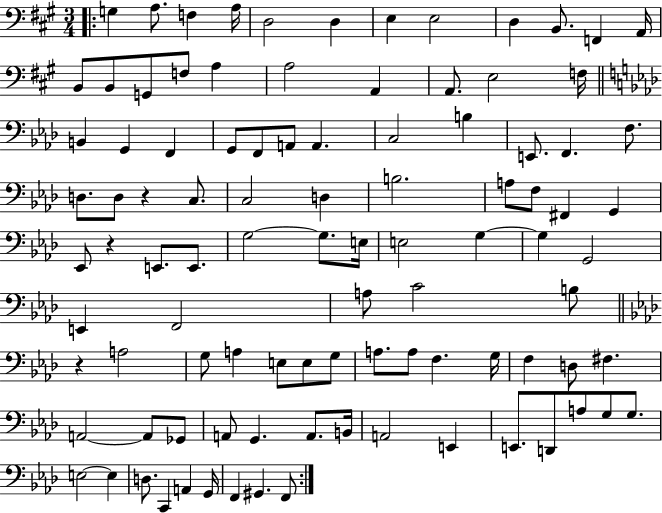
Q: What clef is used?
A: bass